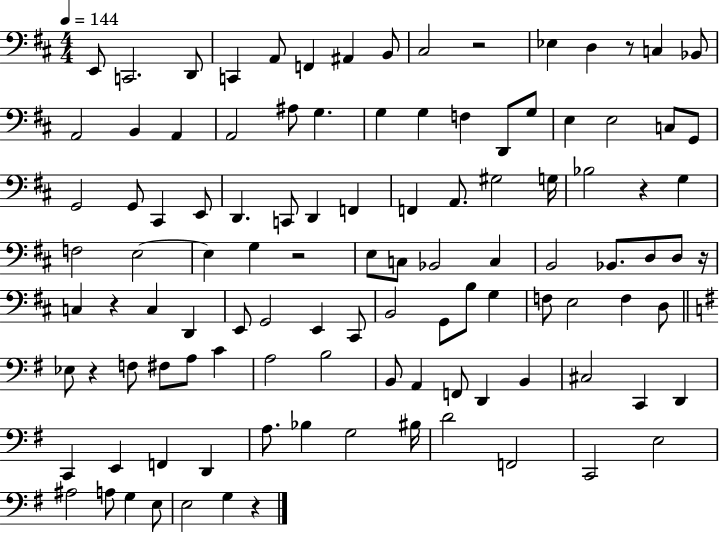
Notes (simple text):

E2/e C2/h. D2/e C2/q A2/e F2/q A#2/q B2/e C#3/h R/h Eb3/q D3/q R/e C3/q Bb2/e A2/h B2/q A2/q A2/h A#3/e G3/q. G3/q G3/q F3/q D2/e G3/e E3/q E3/h C3/e G2/e G2/h G2/e C#2/q E2/e D2/q. C2/e D2/q F2/q F2/q A2/e. G#3/h G3/s Bb3/h R/q G3/q F3/h E3/h E3/q G3/q R/h E3/e C3/e Bb2/h C3/q B2/h Bb2/e. D3/e D3/e R/s C3/q R/q C3/q D2/q E2/e G2/h E2/q C#2/e B2/h G2/e B3/e G3/q F3/e E3/h F3/q D3/e Eb3/e R/q F3/e F#3/e A3/e C4/q A3/h B3/h B2/e A2/q F2/e D2/q B2/q C#3/h C2/q D2/q C2/q E2/q F2/q D2/q A3/e. Bb3/q G3/h B#3/s D4/h F2/h C2/h E3/h A#3/h A3/e G3/q E3/e E3/h G3/q R/q